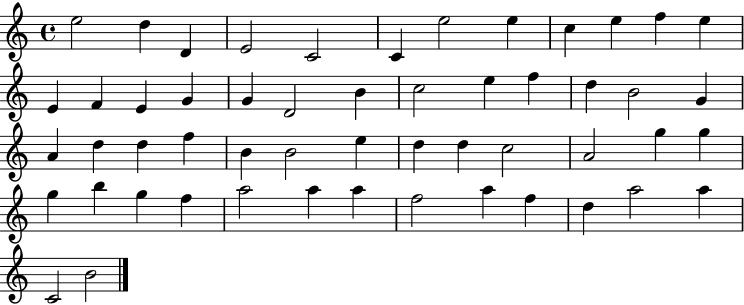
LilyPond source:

{
  \clef treble
  \time 4/4
  \defaultTimeSignature
  \key c \major
  e''2 d''4 d'4 | e'2 c'2 | c'4 e''2 e''4 | c''4 e''4 f''4 e''4 | \break e'4 f'4 e'4 g'4 | g'4 d'2 b'4 | c''2 e''4 f''4 | d''4 b'2 g'4 | \break a'4 d''4 d''4 f''4 | b'4 b'2 e''4 | d''4 d''4 c''2 | a'2 g''4 g''4 | \break g''4 b''4 g''4 f''4 | a''2 a''4 a''4 | f''2 a''4 f''4 | d''4 a''2 a''4 | \break c'2 b'2 | \bar "|."
}